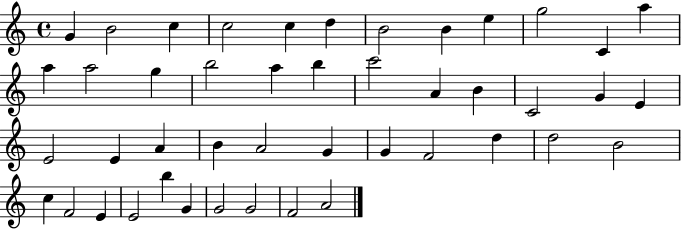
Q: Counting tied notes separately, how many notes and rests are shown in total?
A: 45